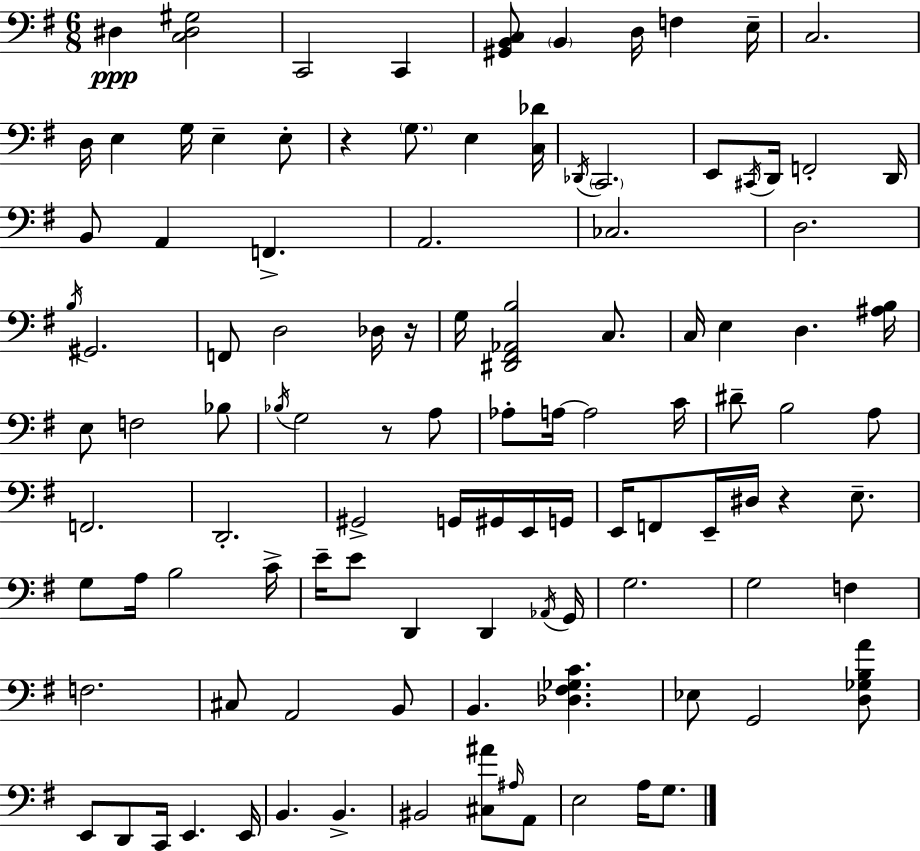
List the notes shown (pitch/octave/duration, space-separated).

D#3/q [C3,D#3,G#3]/h C2/h C2/q [G#2,B2,C3]/e B2/q D3/s F3/q E3/s C3/h. D3/s E3/q G3/s E3/q E3/e R/q G3/e. E3/q [C3,Db4]/s {Db2/s} C2/h. E2/e {C#2/s} D2/s F2/h D2/s B2/e A2/q F2/q. A2/h. Cb3/h. D3/h. {B3/s} G#2/h. F2/e D3/h Db3/s R/s G3/s [D#2,F#2,Ab2,B3]/h C3/e. C3/s E3/q D3/q. [A#3,B3]/s E3/e F3/h Bb3/e {Bb3/s} G3/h R/e A3/e Ab3/e A3/s A3/h C4/s D#4/e B3/h A3/e F2/h. D2/h. G#2/h G2/s G#2/s E2/s G2/s E2/s F2/e E2/s D#3/s R/q E3/e. G3/e A3/s B3/h C4/s E4/s E4/e D2/q D2/q {Ab2/s} G2/s G3/h. G3/h F3/q F3/h. C#3/e A2/h B2/e B2/q. [Db3,F#3,Gb3,C4]/q. Eb3/e G2/h [D3,Gb3,B3,A4]/e E2/e D2/e C2/s E2/q. E2/s B2/q. B2/q. B#2/h [C#3,A#4]/e {A#3/s} A2/e E3/h A3/s G3/e.